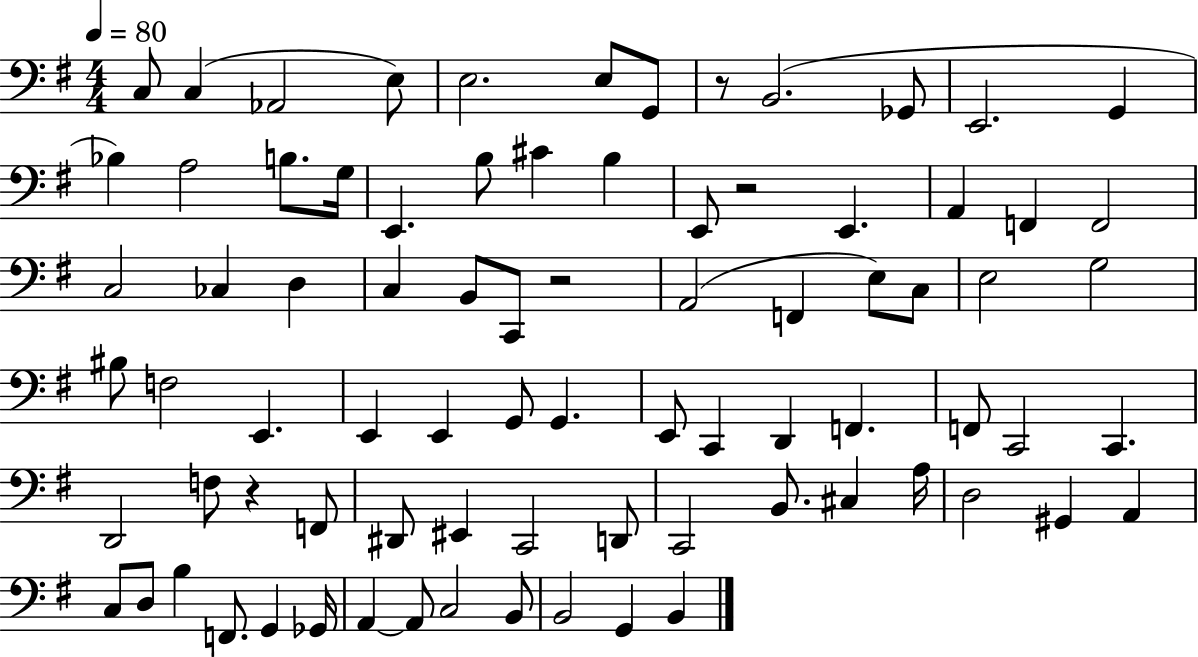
X:1
T:
M:4/4
L:1/8
Q:1/4=80
K:G clef=bass
C, (C,2 _A,,4 E,) | E,6 E, G,, | z (B,,6 _G,, | E,,6 G,,2 |
_B,2) A,4 =B,3/2 G,/2 | E,,3 B, ^C2 B,2 | E,, z4 E,,3 | A,,2 =F,,2 =F,,4 |
C,4 _C,2 D,2 | C,2 B,, C,, z4 | (A,,4 =F,,2 E,) C, | E,4 G,4 |
^B, =F,4 E,,3 | E,,2 E,,2 G,, G,,3 | E,, C,,2 D,,2 =F,,3 | =F,, C,,4 C,,3 |
D,,4 =F, z2 =F,, | ^D,, ^E,,2 C,,4 =D,, | C,,4 B,,3/2 ^C,2 A,/2 | D,4 ^G,,2 A,,2 |
C, D, B,2 =F,,3/2 G,,2 _G,,/2 | A,,2- A,, C,4 B,, | B,,4 G,,2 B,,2 |]